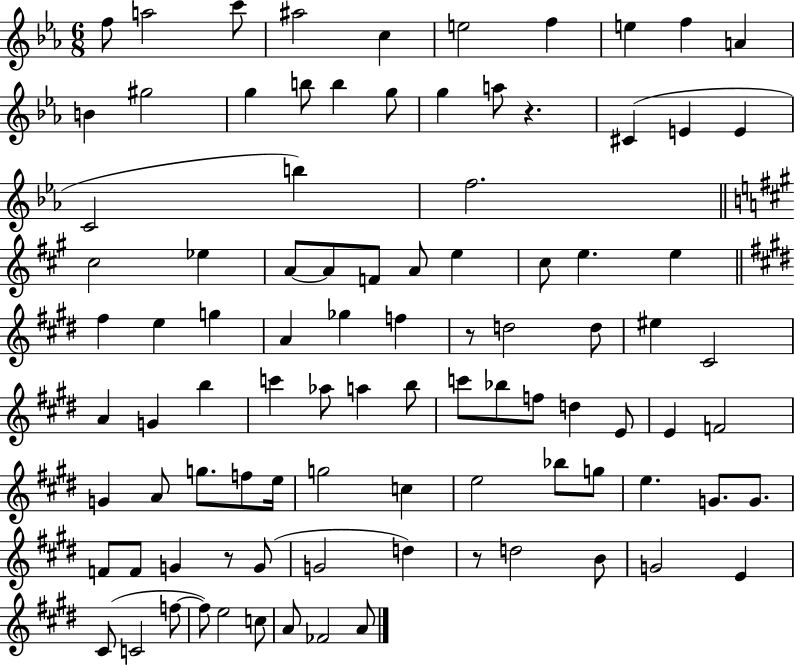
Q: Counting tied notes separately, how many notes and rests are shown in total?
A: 94